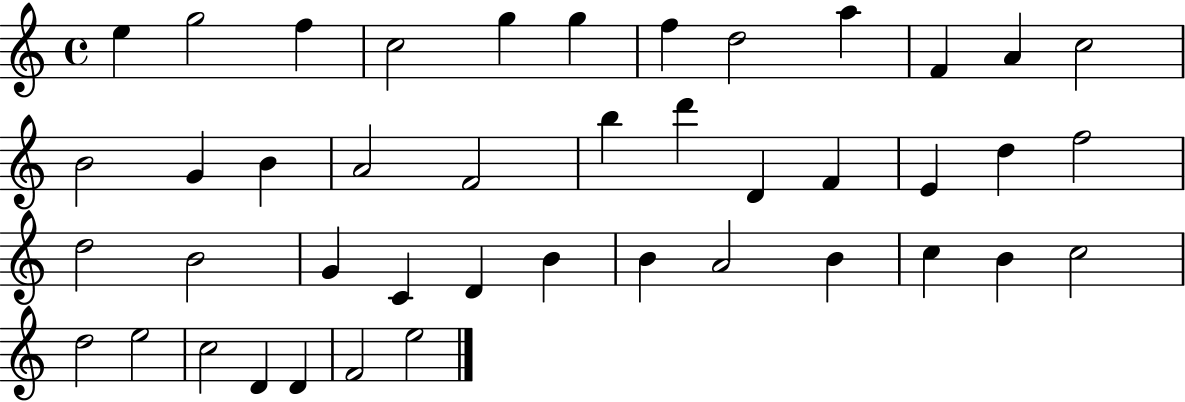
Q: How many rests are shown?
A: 0